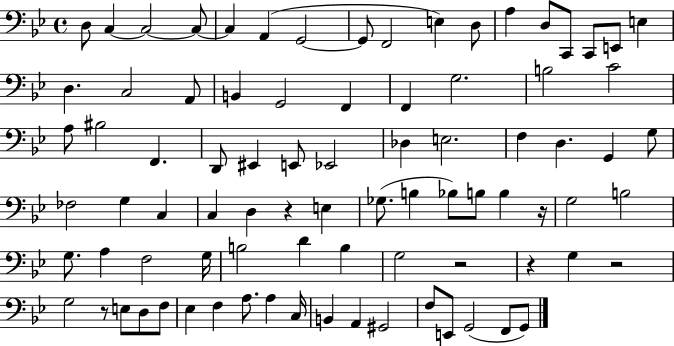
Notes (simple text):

D3/e C3/q C3/h C3/e C3/q A2/q G2/h G2/e F2/h E3/q D3/e A3/q D3/e C2/e C2/e E2/e E3/q D3/q. C3/h A2/e B2/q G2/h F2/q F2/q G3/h. B3/h C4/h A3/e B#3/h F2/q. D2/e E#2/q E2/e Eb2/h Db3/q E3/h. F3/q D3/q. G2/q G3/e Fb3/h G3/q C3/q C3/q D3/q R/q E3/q Gb3/e. B3/q Bb3/e B3/e B3/q R/s G3/h B3/h G3/e. A3/q F3/h G3/s B3/h D4/q B3/q G3/h R/h R/q G3/q R/h G3/h R/e E3/e D3/e F3/e Eb3/q F3/q A3/e. A3/q C3/s B2/q A2/q G#2/h F3/e E2/e G2/h F2/e G2/e